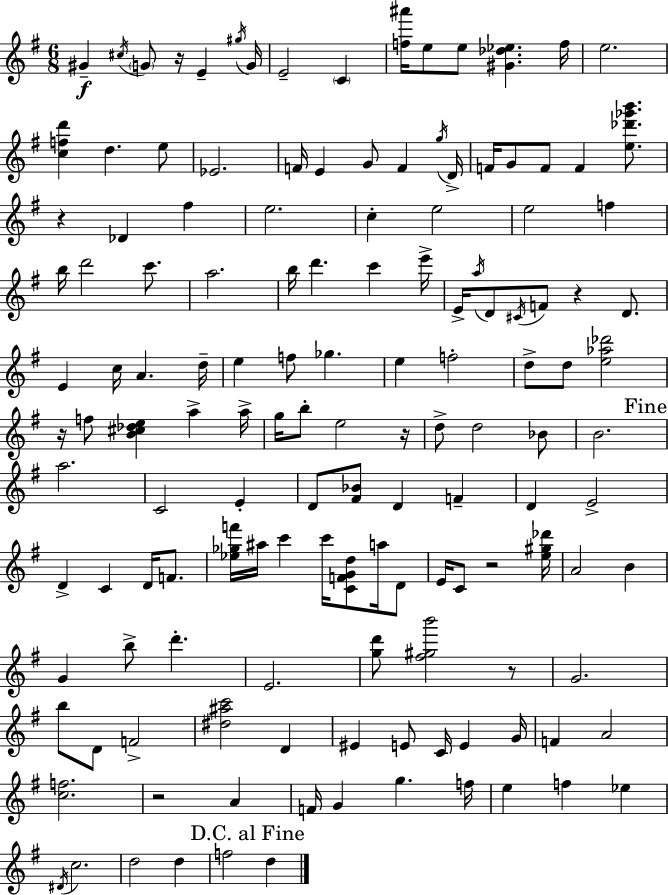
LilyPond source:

{
  \clef treble
  \numericTimeSignature
  \time 6/8
  \key g \major
  gis'4--\f \acciaccatura { cis''16 } \parenthesize g'8 r16 e'4-- \acciaccatura { gis''16 } g'16 | e'2-- \parenthesize c'4 | <f'' ais'''>16 e''8 e''8 <gis' des'' ees''>4. f''16 | e''2. | \break <c'' f'' d'''>4 d''4. e''8 | ees'2. | f'16 e'4 g'8 f'4 \acciaccatura { g''16 } d'16-> | f'16 g'8 f'8 f'4 <e'' des''' ges''' b'''>8. | \break r4 des'4 fis''4 | e''2. | c''4-. e''2 | e''2 f''4 | \break b''16 d'''2 c'''8. | a''2. | b''16 d'''4. c'''4 e'''16-> | e'16-> \acciaccatura { a''16 } d'8 \acciaccatura { cis'16 } f'8 r4 d'8. | \break e'4 c''16 a'4. d''16-- | e''4 f''8 ges''4. | e''4 f''2-. | d''8-> d''8 <e'' aes'' des'''>2 | \break r16 f''8 <b' cis'' des'' e''>4 a''4-> a''16-> | g''16 b''8-. e''2 r16 | d''8-> d''2 bes'8 | b'2. | \break \once \override Score.RehearsalMark.break-visibility = #begin-of-line-invisible \once \override Score.RehearsalMark.self-alignment-X = #RIGHT \mark "Fine" a''2. | c'2 e'4-. | d'8 <fis' bes'>8 d'4 f'4-- | d'4 e'2-> | \break d'4-> c'4 d'16 f'8. | <ees'' ges'' f'''>16 ais''16 c'''4 c'''16 <c' f' g' d''>8 a''16 d'8 | e'16 c'8 r2 <e'' gis'' des'''>16 | a'2 b'4 | \break g'4 b''8-> d'''4.-. | e'2. | <g'' d'''>8 <fis'' gis'' b'''>2 r8 | g'2. | \break b''8 d'8 f'2-> | <dis'' ais'' c'''>2 d'4 | eis'4 e'8 c'16 e'4 g'16 | f'4 a'2 | \break <c'' f''>2. | r2 a'4 | f'16 g'4 g''4. f''16 | e''4 f''4 ees''4 | \break \acciaccatura { dis'16 } c''2. | d''2 d''4 | f''2 d''4 | \once \override Score.RehearsalMark.break-visibility = #begin-of-line-invisible \once \override Score.RehearsalMark.self-alignment-X = #RIGHT \mark "D.C. al Fine" \bar "|."
}